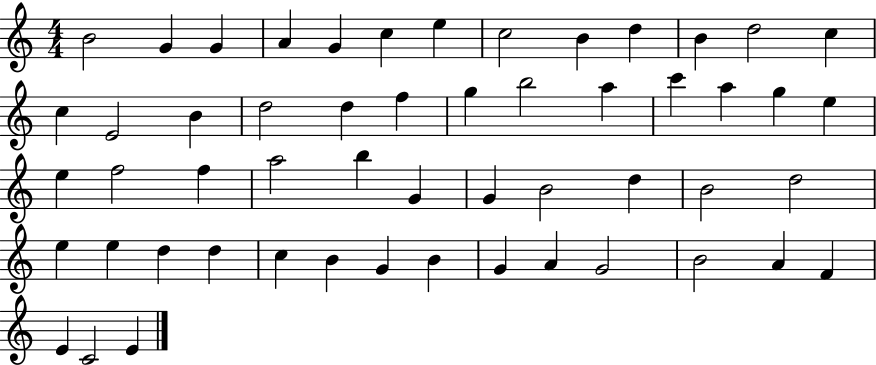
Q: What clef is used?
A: treble